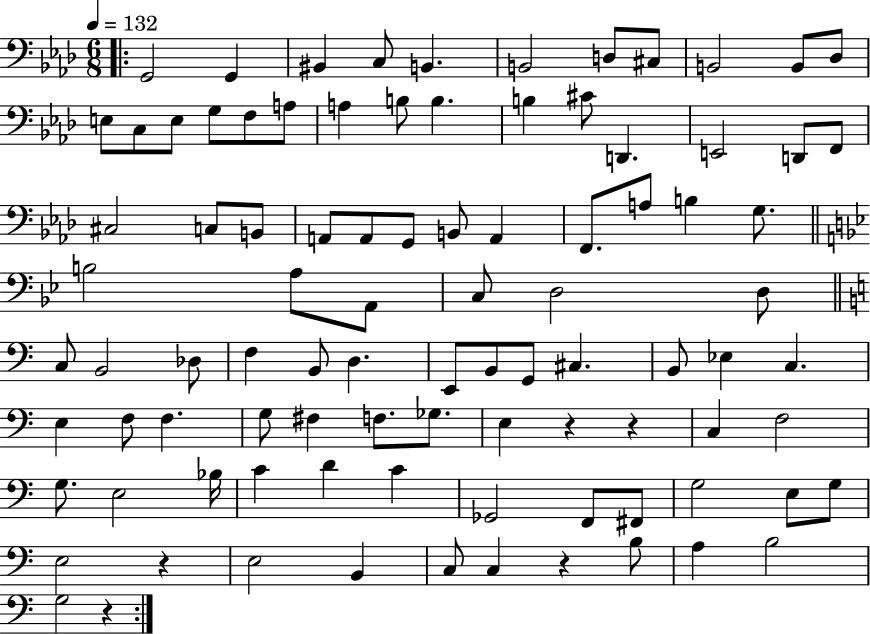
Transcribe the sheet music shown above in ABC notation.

X:1
T:
M:6/8
L:1/8
Q:1/4=132
K:Ab clef=bass
|: G,,4 G,,2 | ^B,,2 C, =B,,3 | =B,,4 =D, ^C, | =B,,4 =B,, D, |
=E, C, =E, G, F, =A, | =A,2 =B, =B,3 | =B,2 ^C =D,,3 | =E,,4 =D,, F,, |
^C,4 =C, =B,, | =A,, =A,, G,, =B,, =A,,2 | F,,3/2 =A, =B,2 G,3/2 ||
K:Bb clef=bass
=B,4 A, A,, | C, D,4 D, ||
K:C clef=bass
C, B,,4 _D, | F,2 B,, D,3 | E,, B,, G,, ^C,3 | B,, _E,2 C,3 |
E,2 F, F,3 | G, ^F,2 =F,3/2 _G,3/2 | E,2 z2 z2 | C,2 F,4 |
G,3/2 E,4 _B,/2 | C2 D2 C2 | _G,,4 F,, ^F,, | G,4 E, G, |
E,4 z2 | E,4 B,,2 | C, C,2 z2 B, | A,2 B,4 |
G,4 z2 :|